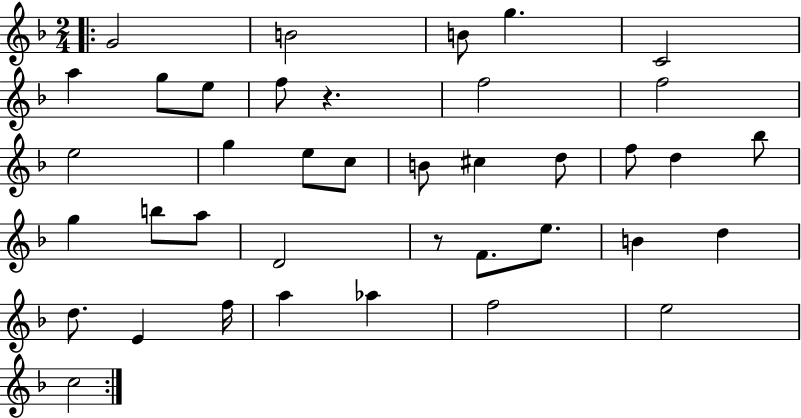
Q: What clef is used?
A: treble